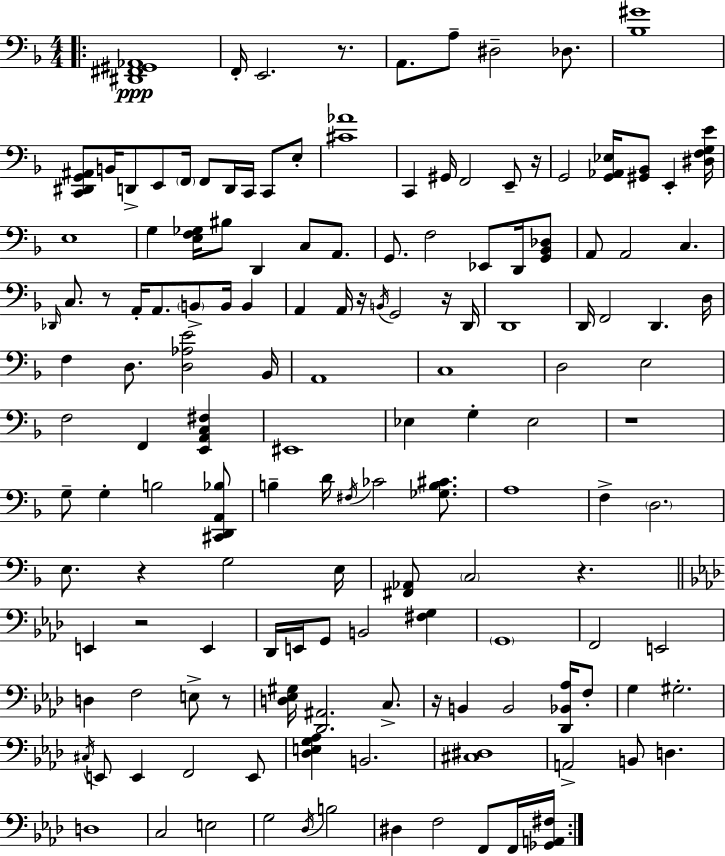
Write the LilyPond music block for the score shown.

{
  \clef bass
  \numericTimeSignature
  \time 4/4
  \key f \major
  \repeat volta 2 { \bar ".|:" <dis, fis, gis, aes,>1\ppp | f,16-. e,2. r8. | a,8. a8-- dis2-- des8. | <bes gis'>1 | \break <c, dis, g, ais,>8 b,16 d,8-> e,8 \parenthesize f,16 f,8 d,16 c,16 c,8 e8-. | <cis' aes'>1 | c,4 gis,16 f,2 e,8-- r16 | g,2 <g, aes, ees>16 <gis, bes,>8 e,4-. <dis f g e'>16 | \break e1 | g4 <e f ges>16 bis8 d,4 c8 a,8. | g,8. f2 ees,8 d,16 <g, bes, des>8 | a,8 a,2 c4. | \break \grace { des,16 } c8. r8 a,16-. a,8. \parenthesize b,8-> b,16 b,4 | a,4 a,16 r16 \acciaccatura { b,16 } g,2 r16 d,16 | d,1 | d,16 f,2 d,4. d16 | \break f4 d8. <d aes e'>2 bes,16 | a,1 | c1 | d2 e2 | \break f2 f,4 <e, a, c fis>4 | eis,1 | ees4 g4-. ees2 | r1 | \break g8-- g4-. b2 <cis, d, a, bes>8 | b4-- d'16 \acciaccatura { fis16 } ces'2 <ges b cis'>8. | a1 | f4-> \parenthesize d2. | \break e8. r4 g2 e16 | <fis, aes,>8 \parenthesize c2 r4. | \bar "||" \break \key f \minor e,4 r2 e,4 | des,16 e,16 g,8 b,2 <fis g>4 | \parenthesize g,1 | f,2 e,2 | \break d4 f2 e8-> r8 | <d ees gis>16 <des, ais,>2. c8.-> | r16 b,4 b,2 <des, bes, aes>16 f8-. | g4 gis2.-. | \break \acciaccatura { cis16 } e,8 e,4 f,2 e,8 | <des e g aes>4 b,2. | <cis dis>1 | a,2-> b,8 d4. | \break d1 | c2 e2 | g2 \acciaccatura { des16 } b2 | dis4 f2 f,8 f,16 <ges, a, fis>16 | \break }
}